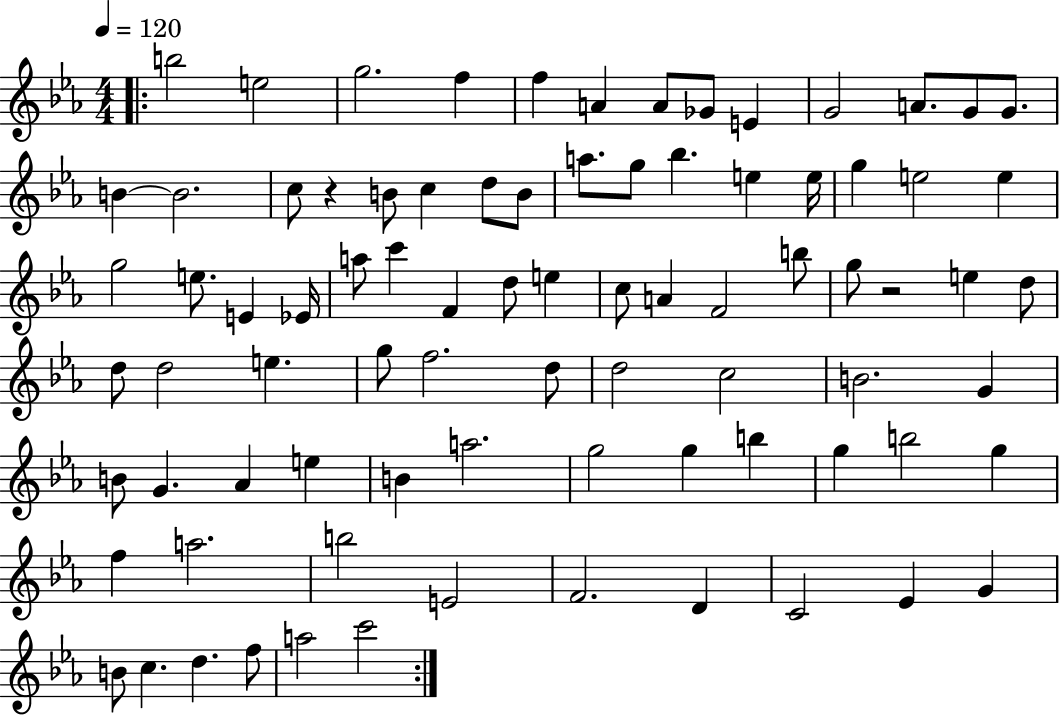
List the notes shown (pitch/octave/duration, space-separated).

B5/h E5/h G5/h. F5/q F5/q A4/q A4/e Gb4/e E4/q G4/h A4/e. G4/e G4/e. B4/q B4/h. C5/e R/q B4/e C5/q D5/e B4/e A5/e. G5/e Bb5/q. E5/q E5/s G5/q E5/h E5/q G5/h E5/e. E4/q Eb4/s A5/e C6/q F4/q D5/e E5/q C5/e A4/q F4/h B5/e G5/e R/h E5/q D5/e D5/e D5/h E5/q. G5/e F5/h. D5/e D5/h C5/h B4/h. G4/q B4/e G4/q. Ab4/q E5/q B4/q A5/h. G5/h G5/q B5/q G5/q B5/h G5/q F5/q A5/h. B5/h E4/h F4/h. D4/q C4/h Eb4/q G4/q B4/e C5/q. D5/q. F5/e A5/h C6/h